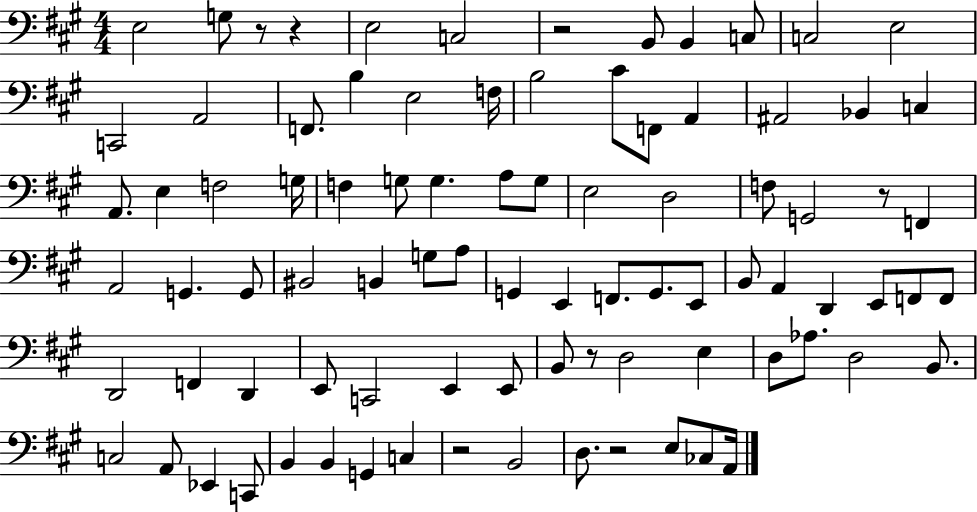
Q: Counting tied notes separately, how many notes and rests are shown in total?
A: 88